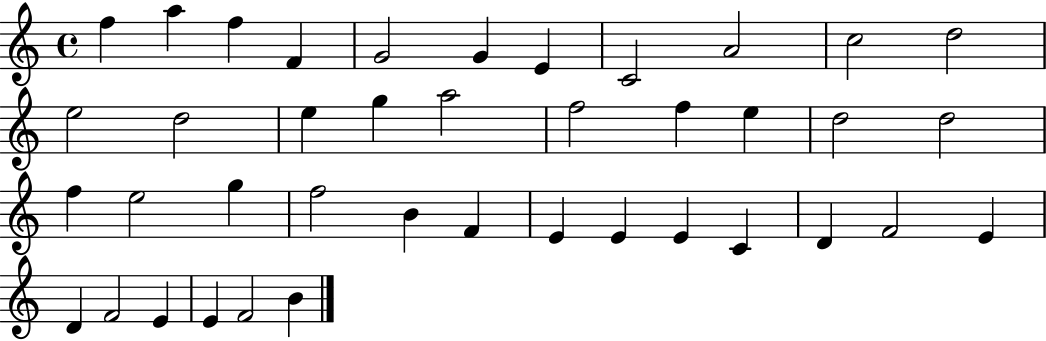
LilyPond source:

{
  \clef treble
  \time 4/4
  \defaultTimeSignature
  \key c \major
  f''4 a''4 f''4 f'4 | g'2 g'4 e'4 | c'2 a'2 | c''2 d''2 | \break e''2 d''2 | e''4 g''4 a''2 | f''2 f''4 e''4 | d''2 d''2 | \break f''4 e''2 g''4 | f''2 b'4 f'4 | e'4 e'4 e'4 c'4 | d'4 f'2 e'4 | \break d'4 f'2 e'4 | e'4 f'2 b'4 | \bar "|."
}